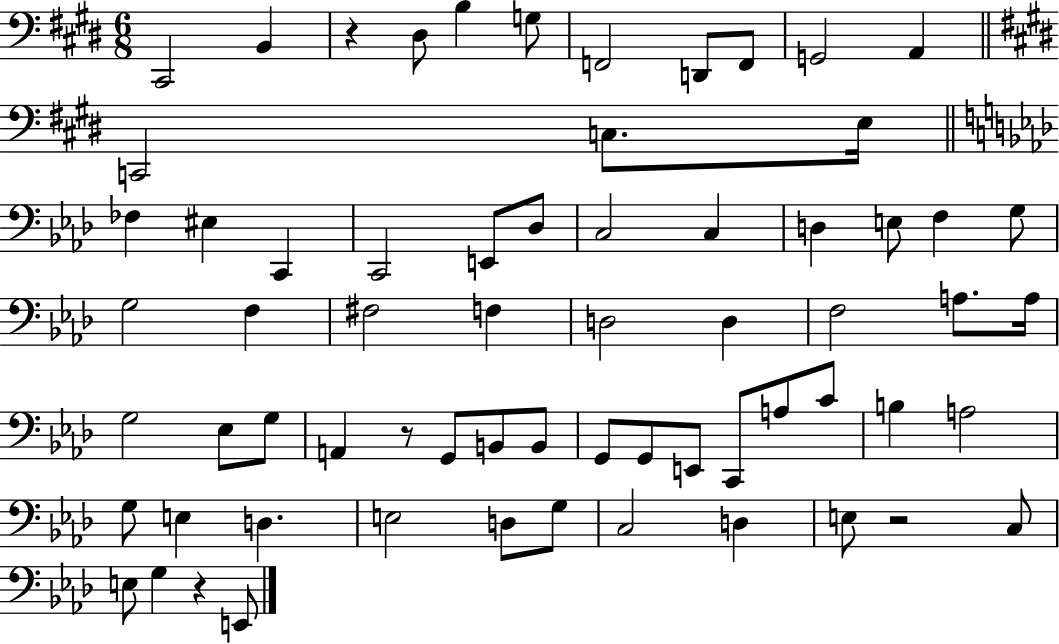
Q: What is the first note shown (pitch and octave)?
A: C#2